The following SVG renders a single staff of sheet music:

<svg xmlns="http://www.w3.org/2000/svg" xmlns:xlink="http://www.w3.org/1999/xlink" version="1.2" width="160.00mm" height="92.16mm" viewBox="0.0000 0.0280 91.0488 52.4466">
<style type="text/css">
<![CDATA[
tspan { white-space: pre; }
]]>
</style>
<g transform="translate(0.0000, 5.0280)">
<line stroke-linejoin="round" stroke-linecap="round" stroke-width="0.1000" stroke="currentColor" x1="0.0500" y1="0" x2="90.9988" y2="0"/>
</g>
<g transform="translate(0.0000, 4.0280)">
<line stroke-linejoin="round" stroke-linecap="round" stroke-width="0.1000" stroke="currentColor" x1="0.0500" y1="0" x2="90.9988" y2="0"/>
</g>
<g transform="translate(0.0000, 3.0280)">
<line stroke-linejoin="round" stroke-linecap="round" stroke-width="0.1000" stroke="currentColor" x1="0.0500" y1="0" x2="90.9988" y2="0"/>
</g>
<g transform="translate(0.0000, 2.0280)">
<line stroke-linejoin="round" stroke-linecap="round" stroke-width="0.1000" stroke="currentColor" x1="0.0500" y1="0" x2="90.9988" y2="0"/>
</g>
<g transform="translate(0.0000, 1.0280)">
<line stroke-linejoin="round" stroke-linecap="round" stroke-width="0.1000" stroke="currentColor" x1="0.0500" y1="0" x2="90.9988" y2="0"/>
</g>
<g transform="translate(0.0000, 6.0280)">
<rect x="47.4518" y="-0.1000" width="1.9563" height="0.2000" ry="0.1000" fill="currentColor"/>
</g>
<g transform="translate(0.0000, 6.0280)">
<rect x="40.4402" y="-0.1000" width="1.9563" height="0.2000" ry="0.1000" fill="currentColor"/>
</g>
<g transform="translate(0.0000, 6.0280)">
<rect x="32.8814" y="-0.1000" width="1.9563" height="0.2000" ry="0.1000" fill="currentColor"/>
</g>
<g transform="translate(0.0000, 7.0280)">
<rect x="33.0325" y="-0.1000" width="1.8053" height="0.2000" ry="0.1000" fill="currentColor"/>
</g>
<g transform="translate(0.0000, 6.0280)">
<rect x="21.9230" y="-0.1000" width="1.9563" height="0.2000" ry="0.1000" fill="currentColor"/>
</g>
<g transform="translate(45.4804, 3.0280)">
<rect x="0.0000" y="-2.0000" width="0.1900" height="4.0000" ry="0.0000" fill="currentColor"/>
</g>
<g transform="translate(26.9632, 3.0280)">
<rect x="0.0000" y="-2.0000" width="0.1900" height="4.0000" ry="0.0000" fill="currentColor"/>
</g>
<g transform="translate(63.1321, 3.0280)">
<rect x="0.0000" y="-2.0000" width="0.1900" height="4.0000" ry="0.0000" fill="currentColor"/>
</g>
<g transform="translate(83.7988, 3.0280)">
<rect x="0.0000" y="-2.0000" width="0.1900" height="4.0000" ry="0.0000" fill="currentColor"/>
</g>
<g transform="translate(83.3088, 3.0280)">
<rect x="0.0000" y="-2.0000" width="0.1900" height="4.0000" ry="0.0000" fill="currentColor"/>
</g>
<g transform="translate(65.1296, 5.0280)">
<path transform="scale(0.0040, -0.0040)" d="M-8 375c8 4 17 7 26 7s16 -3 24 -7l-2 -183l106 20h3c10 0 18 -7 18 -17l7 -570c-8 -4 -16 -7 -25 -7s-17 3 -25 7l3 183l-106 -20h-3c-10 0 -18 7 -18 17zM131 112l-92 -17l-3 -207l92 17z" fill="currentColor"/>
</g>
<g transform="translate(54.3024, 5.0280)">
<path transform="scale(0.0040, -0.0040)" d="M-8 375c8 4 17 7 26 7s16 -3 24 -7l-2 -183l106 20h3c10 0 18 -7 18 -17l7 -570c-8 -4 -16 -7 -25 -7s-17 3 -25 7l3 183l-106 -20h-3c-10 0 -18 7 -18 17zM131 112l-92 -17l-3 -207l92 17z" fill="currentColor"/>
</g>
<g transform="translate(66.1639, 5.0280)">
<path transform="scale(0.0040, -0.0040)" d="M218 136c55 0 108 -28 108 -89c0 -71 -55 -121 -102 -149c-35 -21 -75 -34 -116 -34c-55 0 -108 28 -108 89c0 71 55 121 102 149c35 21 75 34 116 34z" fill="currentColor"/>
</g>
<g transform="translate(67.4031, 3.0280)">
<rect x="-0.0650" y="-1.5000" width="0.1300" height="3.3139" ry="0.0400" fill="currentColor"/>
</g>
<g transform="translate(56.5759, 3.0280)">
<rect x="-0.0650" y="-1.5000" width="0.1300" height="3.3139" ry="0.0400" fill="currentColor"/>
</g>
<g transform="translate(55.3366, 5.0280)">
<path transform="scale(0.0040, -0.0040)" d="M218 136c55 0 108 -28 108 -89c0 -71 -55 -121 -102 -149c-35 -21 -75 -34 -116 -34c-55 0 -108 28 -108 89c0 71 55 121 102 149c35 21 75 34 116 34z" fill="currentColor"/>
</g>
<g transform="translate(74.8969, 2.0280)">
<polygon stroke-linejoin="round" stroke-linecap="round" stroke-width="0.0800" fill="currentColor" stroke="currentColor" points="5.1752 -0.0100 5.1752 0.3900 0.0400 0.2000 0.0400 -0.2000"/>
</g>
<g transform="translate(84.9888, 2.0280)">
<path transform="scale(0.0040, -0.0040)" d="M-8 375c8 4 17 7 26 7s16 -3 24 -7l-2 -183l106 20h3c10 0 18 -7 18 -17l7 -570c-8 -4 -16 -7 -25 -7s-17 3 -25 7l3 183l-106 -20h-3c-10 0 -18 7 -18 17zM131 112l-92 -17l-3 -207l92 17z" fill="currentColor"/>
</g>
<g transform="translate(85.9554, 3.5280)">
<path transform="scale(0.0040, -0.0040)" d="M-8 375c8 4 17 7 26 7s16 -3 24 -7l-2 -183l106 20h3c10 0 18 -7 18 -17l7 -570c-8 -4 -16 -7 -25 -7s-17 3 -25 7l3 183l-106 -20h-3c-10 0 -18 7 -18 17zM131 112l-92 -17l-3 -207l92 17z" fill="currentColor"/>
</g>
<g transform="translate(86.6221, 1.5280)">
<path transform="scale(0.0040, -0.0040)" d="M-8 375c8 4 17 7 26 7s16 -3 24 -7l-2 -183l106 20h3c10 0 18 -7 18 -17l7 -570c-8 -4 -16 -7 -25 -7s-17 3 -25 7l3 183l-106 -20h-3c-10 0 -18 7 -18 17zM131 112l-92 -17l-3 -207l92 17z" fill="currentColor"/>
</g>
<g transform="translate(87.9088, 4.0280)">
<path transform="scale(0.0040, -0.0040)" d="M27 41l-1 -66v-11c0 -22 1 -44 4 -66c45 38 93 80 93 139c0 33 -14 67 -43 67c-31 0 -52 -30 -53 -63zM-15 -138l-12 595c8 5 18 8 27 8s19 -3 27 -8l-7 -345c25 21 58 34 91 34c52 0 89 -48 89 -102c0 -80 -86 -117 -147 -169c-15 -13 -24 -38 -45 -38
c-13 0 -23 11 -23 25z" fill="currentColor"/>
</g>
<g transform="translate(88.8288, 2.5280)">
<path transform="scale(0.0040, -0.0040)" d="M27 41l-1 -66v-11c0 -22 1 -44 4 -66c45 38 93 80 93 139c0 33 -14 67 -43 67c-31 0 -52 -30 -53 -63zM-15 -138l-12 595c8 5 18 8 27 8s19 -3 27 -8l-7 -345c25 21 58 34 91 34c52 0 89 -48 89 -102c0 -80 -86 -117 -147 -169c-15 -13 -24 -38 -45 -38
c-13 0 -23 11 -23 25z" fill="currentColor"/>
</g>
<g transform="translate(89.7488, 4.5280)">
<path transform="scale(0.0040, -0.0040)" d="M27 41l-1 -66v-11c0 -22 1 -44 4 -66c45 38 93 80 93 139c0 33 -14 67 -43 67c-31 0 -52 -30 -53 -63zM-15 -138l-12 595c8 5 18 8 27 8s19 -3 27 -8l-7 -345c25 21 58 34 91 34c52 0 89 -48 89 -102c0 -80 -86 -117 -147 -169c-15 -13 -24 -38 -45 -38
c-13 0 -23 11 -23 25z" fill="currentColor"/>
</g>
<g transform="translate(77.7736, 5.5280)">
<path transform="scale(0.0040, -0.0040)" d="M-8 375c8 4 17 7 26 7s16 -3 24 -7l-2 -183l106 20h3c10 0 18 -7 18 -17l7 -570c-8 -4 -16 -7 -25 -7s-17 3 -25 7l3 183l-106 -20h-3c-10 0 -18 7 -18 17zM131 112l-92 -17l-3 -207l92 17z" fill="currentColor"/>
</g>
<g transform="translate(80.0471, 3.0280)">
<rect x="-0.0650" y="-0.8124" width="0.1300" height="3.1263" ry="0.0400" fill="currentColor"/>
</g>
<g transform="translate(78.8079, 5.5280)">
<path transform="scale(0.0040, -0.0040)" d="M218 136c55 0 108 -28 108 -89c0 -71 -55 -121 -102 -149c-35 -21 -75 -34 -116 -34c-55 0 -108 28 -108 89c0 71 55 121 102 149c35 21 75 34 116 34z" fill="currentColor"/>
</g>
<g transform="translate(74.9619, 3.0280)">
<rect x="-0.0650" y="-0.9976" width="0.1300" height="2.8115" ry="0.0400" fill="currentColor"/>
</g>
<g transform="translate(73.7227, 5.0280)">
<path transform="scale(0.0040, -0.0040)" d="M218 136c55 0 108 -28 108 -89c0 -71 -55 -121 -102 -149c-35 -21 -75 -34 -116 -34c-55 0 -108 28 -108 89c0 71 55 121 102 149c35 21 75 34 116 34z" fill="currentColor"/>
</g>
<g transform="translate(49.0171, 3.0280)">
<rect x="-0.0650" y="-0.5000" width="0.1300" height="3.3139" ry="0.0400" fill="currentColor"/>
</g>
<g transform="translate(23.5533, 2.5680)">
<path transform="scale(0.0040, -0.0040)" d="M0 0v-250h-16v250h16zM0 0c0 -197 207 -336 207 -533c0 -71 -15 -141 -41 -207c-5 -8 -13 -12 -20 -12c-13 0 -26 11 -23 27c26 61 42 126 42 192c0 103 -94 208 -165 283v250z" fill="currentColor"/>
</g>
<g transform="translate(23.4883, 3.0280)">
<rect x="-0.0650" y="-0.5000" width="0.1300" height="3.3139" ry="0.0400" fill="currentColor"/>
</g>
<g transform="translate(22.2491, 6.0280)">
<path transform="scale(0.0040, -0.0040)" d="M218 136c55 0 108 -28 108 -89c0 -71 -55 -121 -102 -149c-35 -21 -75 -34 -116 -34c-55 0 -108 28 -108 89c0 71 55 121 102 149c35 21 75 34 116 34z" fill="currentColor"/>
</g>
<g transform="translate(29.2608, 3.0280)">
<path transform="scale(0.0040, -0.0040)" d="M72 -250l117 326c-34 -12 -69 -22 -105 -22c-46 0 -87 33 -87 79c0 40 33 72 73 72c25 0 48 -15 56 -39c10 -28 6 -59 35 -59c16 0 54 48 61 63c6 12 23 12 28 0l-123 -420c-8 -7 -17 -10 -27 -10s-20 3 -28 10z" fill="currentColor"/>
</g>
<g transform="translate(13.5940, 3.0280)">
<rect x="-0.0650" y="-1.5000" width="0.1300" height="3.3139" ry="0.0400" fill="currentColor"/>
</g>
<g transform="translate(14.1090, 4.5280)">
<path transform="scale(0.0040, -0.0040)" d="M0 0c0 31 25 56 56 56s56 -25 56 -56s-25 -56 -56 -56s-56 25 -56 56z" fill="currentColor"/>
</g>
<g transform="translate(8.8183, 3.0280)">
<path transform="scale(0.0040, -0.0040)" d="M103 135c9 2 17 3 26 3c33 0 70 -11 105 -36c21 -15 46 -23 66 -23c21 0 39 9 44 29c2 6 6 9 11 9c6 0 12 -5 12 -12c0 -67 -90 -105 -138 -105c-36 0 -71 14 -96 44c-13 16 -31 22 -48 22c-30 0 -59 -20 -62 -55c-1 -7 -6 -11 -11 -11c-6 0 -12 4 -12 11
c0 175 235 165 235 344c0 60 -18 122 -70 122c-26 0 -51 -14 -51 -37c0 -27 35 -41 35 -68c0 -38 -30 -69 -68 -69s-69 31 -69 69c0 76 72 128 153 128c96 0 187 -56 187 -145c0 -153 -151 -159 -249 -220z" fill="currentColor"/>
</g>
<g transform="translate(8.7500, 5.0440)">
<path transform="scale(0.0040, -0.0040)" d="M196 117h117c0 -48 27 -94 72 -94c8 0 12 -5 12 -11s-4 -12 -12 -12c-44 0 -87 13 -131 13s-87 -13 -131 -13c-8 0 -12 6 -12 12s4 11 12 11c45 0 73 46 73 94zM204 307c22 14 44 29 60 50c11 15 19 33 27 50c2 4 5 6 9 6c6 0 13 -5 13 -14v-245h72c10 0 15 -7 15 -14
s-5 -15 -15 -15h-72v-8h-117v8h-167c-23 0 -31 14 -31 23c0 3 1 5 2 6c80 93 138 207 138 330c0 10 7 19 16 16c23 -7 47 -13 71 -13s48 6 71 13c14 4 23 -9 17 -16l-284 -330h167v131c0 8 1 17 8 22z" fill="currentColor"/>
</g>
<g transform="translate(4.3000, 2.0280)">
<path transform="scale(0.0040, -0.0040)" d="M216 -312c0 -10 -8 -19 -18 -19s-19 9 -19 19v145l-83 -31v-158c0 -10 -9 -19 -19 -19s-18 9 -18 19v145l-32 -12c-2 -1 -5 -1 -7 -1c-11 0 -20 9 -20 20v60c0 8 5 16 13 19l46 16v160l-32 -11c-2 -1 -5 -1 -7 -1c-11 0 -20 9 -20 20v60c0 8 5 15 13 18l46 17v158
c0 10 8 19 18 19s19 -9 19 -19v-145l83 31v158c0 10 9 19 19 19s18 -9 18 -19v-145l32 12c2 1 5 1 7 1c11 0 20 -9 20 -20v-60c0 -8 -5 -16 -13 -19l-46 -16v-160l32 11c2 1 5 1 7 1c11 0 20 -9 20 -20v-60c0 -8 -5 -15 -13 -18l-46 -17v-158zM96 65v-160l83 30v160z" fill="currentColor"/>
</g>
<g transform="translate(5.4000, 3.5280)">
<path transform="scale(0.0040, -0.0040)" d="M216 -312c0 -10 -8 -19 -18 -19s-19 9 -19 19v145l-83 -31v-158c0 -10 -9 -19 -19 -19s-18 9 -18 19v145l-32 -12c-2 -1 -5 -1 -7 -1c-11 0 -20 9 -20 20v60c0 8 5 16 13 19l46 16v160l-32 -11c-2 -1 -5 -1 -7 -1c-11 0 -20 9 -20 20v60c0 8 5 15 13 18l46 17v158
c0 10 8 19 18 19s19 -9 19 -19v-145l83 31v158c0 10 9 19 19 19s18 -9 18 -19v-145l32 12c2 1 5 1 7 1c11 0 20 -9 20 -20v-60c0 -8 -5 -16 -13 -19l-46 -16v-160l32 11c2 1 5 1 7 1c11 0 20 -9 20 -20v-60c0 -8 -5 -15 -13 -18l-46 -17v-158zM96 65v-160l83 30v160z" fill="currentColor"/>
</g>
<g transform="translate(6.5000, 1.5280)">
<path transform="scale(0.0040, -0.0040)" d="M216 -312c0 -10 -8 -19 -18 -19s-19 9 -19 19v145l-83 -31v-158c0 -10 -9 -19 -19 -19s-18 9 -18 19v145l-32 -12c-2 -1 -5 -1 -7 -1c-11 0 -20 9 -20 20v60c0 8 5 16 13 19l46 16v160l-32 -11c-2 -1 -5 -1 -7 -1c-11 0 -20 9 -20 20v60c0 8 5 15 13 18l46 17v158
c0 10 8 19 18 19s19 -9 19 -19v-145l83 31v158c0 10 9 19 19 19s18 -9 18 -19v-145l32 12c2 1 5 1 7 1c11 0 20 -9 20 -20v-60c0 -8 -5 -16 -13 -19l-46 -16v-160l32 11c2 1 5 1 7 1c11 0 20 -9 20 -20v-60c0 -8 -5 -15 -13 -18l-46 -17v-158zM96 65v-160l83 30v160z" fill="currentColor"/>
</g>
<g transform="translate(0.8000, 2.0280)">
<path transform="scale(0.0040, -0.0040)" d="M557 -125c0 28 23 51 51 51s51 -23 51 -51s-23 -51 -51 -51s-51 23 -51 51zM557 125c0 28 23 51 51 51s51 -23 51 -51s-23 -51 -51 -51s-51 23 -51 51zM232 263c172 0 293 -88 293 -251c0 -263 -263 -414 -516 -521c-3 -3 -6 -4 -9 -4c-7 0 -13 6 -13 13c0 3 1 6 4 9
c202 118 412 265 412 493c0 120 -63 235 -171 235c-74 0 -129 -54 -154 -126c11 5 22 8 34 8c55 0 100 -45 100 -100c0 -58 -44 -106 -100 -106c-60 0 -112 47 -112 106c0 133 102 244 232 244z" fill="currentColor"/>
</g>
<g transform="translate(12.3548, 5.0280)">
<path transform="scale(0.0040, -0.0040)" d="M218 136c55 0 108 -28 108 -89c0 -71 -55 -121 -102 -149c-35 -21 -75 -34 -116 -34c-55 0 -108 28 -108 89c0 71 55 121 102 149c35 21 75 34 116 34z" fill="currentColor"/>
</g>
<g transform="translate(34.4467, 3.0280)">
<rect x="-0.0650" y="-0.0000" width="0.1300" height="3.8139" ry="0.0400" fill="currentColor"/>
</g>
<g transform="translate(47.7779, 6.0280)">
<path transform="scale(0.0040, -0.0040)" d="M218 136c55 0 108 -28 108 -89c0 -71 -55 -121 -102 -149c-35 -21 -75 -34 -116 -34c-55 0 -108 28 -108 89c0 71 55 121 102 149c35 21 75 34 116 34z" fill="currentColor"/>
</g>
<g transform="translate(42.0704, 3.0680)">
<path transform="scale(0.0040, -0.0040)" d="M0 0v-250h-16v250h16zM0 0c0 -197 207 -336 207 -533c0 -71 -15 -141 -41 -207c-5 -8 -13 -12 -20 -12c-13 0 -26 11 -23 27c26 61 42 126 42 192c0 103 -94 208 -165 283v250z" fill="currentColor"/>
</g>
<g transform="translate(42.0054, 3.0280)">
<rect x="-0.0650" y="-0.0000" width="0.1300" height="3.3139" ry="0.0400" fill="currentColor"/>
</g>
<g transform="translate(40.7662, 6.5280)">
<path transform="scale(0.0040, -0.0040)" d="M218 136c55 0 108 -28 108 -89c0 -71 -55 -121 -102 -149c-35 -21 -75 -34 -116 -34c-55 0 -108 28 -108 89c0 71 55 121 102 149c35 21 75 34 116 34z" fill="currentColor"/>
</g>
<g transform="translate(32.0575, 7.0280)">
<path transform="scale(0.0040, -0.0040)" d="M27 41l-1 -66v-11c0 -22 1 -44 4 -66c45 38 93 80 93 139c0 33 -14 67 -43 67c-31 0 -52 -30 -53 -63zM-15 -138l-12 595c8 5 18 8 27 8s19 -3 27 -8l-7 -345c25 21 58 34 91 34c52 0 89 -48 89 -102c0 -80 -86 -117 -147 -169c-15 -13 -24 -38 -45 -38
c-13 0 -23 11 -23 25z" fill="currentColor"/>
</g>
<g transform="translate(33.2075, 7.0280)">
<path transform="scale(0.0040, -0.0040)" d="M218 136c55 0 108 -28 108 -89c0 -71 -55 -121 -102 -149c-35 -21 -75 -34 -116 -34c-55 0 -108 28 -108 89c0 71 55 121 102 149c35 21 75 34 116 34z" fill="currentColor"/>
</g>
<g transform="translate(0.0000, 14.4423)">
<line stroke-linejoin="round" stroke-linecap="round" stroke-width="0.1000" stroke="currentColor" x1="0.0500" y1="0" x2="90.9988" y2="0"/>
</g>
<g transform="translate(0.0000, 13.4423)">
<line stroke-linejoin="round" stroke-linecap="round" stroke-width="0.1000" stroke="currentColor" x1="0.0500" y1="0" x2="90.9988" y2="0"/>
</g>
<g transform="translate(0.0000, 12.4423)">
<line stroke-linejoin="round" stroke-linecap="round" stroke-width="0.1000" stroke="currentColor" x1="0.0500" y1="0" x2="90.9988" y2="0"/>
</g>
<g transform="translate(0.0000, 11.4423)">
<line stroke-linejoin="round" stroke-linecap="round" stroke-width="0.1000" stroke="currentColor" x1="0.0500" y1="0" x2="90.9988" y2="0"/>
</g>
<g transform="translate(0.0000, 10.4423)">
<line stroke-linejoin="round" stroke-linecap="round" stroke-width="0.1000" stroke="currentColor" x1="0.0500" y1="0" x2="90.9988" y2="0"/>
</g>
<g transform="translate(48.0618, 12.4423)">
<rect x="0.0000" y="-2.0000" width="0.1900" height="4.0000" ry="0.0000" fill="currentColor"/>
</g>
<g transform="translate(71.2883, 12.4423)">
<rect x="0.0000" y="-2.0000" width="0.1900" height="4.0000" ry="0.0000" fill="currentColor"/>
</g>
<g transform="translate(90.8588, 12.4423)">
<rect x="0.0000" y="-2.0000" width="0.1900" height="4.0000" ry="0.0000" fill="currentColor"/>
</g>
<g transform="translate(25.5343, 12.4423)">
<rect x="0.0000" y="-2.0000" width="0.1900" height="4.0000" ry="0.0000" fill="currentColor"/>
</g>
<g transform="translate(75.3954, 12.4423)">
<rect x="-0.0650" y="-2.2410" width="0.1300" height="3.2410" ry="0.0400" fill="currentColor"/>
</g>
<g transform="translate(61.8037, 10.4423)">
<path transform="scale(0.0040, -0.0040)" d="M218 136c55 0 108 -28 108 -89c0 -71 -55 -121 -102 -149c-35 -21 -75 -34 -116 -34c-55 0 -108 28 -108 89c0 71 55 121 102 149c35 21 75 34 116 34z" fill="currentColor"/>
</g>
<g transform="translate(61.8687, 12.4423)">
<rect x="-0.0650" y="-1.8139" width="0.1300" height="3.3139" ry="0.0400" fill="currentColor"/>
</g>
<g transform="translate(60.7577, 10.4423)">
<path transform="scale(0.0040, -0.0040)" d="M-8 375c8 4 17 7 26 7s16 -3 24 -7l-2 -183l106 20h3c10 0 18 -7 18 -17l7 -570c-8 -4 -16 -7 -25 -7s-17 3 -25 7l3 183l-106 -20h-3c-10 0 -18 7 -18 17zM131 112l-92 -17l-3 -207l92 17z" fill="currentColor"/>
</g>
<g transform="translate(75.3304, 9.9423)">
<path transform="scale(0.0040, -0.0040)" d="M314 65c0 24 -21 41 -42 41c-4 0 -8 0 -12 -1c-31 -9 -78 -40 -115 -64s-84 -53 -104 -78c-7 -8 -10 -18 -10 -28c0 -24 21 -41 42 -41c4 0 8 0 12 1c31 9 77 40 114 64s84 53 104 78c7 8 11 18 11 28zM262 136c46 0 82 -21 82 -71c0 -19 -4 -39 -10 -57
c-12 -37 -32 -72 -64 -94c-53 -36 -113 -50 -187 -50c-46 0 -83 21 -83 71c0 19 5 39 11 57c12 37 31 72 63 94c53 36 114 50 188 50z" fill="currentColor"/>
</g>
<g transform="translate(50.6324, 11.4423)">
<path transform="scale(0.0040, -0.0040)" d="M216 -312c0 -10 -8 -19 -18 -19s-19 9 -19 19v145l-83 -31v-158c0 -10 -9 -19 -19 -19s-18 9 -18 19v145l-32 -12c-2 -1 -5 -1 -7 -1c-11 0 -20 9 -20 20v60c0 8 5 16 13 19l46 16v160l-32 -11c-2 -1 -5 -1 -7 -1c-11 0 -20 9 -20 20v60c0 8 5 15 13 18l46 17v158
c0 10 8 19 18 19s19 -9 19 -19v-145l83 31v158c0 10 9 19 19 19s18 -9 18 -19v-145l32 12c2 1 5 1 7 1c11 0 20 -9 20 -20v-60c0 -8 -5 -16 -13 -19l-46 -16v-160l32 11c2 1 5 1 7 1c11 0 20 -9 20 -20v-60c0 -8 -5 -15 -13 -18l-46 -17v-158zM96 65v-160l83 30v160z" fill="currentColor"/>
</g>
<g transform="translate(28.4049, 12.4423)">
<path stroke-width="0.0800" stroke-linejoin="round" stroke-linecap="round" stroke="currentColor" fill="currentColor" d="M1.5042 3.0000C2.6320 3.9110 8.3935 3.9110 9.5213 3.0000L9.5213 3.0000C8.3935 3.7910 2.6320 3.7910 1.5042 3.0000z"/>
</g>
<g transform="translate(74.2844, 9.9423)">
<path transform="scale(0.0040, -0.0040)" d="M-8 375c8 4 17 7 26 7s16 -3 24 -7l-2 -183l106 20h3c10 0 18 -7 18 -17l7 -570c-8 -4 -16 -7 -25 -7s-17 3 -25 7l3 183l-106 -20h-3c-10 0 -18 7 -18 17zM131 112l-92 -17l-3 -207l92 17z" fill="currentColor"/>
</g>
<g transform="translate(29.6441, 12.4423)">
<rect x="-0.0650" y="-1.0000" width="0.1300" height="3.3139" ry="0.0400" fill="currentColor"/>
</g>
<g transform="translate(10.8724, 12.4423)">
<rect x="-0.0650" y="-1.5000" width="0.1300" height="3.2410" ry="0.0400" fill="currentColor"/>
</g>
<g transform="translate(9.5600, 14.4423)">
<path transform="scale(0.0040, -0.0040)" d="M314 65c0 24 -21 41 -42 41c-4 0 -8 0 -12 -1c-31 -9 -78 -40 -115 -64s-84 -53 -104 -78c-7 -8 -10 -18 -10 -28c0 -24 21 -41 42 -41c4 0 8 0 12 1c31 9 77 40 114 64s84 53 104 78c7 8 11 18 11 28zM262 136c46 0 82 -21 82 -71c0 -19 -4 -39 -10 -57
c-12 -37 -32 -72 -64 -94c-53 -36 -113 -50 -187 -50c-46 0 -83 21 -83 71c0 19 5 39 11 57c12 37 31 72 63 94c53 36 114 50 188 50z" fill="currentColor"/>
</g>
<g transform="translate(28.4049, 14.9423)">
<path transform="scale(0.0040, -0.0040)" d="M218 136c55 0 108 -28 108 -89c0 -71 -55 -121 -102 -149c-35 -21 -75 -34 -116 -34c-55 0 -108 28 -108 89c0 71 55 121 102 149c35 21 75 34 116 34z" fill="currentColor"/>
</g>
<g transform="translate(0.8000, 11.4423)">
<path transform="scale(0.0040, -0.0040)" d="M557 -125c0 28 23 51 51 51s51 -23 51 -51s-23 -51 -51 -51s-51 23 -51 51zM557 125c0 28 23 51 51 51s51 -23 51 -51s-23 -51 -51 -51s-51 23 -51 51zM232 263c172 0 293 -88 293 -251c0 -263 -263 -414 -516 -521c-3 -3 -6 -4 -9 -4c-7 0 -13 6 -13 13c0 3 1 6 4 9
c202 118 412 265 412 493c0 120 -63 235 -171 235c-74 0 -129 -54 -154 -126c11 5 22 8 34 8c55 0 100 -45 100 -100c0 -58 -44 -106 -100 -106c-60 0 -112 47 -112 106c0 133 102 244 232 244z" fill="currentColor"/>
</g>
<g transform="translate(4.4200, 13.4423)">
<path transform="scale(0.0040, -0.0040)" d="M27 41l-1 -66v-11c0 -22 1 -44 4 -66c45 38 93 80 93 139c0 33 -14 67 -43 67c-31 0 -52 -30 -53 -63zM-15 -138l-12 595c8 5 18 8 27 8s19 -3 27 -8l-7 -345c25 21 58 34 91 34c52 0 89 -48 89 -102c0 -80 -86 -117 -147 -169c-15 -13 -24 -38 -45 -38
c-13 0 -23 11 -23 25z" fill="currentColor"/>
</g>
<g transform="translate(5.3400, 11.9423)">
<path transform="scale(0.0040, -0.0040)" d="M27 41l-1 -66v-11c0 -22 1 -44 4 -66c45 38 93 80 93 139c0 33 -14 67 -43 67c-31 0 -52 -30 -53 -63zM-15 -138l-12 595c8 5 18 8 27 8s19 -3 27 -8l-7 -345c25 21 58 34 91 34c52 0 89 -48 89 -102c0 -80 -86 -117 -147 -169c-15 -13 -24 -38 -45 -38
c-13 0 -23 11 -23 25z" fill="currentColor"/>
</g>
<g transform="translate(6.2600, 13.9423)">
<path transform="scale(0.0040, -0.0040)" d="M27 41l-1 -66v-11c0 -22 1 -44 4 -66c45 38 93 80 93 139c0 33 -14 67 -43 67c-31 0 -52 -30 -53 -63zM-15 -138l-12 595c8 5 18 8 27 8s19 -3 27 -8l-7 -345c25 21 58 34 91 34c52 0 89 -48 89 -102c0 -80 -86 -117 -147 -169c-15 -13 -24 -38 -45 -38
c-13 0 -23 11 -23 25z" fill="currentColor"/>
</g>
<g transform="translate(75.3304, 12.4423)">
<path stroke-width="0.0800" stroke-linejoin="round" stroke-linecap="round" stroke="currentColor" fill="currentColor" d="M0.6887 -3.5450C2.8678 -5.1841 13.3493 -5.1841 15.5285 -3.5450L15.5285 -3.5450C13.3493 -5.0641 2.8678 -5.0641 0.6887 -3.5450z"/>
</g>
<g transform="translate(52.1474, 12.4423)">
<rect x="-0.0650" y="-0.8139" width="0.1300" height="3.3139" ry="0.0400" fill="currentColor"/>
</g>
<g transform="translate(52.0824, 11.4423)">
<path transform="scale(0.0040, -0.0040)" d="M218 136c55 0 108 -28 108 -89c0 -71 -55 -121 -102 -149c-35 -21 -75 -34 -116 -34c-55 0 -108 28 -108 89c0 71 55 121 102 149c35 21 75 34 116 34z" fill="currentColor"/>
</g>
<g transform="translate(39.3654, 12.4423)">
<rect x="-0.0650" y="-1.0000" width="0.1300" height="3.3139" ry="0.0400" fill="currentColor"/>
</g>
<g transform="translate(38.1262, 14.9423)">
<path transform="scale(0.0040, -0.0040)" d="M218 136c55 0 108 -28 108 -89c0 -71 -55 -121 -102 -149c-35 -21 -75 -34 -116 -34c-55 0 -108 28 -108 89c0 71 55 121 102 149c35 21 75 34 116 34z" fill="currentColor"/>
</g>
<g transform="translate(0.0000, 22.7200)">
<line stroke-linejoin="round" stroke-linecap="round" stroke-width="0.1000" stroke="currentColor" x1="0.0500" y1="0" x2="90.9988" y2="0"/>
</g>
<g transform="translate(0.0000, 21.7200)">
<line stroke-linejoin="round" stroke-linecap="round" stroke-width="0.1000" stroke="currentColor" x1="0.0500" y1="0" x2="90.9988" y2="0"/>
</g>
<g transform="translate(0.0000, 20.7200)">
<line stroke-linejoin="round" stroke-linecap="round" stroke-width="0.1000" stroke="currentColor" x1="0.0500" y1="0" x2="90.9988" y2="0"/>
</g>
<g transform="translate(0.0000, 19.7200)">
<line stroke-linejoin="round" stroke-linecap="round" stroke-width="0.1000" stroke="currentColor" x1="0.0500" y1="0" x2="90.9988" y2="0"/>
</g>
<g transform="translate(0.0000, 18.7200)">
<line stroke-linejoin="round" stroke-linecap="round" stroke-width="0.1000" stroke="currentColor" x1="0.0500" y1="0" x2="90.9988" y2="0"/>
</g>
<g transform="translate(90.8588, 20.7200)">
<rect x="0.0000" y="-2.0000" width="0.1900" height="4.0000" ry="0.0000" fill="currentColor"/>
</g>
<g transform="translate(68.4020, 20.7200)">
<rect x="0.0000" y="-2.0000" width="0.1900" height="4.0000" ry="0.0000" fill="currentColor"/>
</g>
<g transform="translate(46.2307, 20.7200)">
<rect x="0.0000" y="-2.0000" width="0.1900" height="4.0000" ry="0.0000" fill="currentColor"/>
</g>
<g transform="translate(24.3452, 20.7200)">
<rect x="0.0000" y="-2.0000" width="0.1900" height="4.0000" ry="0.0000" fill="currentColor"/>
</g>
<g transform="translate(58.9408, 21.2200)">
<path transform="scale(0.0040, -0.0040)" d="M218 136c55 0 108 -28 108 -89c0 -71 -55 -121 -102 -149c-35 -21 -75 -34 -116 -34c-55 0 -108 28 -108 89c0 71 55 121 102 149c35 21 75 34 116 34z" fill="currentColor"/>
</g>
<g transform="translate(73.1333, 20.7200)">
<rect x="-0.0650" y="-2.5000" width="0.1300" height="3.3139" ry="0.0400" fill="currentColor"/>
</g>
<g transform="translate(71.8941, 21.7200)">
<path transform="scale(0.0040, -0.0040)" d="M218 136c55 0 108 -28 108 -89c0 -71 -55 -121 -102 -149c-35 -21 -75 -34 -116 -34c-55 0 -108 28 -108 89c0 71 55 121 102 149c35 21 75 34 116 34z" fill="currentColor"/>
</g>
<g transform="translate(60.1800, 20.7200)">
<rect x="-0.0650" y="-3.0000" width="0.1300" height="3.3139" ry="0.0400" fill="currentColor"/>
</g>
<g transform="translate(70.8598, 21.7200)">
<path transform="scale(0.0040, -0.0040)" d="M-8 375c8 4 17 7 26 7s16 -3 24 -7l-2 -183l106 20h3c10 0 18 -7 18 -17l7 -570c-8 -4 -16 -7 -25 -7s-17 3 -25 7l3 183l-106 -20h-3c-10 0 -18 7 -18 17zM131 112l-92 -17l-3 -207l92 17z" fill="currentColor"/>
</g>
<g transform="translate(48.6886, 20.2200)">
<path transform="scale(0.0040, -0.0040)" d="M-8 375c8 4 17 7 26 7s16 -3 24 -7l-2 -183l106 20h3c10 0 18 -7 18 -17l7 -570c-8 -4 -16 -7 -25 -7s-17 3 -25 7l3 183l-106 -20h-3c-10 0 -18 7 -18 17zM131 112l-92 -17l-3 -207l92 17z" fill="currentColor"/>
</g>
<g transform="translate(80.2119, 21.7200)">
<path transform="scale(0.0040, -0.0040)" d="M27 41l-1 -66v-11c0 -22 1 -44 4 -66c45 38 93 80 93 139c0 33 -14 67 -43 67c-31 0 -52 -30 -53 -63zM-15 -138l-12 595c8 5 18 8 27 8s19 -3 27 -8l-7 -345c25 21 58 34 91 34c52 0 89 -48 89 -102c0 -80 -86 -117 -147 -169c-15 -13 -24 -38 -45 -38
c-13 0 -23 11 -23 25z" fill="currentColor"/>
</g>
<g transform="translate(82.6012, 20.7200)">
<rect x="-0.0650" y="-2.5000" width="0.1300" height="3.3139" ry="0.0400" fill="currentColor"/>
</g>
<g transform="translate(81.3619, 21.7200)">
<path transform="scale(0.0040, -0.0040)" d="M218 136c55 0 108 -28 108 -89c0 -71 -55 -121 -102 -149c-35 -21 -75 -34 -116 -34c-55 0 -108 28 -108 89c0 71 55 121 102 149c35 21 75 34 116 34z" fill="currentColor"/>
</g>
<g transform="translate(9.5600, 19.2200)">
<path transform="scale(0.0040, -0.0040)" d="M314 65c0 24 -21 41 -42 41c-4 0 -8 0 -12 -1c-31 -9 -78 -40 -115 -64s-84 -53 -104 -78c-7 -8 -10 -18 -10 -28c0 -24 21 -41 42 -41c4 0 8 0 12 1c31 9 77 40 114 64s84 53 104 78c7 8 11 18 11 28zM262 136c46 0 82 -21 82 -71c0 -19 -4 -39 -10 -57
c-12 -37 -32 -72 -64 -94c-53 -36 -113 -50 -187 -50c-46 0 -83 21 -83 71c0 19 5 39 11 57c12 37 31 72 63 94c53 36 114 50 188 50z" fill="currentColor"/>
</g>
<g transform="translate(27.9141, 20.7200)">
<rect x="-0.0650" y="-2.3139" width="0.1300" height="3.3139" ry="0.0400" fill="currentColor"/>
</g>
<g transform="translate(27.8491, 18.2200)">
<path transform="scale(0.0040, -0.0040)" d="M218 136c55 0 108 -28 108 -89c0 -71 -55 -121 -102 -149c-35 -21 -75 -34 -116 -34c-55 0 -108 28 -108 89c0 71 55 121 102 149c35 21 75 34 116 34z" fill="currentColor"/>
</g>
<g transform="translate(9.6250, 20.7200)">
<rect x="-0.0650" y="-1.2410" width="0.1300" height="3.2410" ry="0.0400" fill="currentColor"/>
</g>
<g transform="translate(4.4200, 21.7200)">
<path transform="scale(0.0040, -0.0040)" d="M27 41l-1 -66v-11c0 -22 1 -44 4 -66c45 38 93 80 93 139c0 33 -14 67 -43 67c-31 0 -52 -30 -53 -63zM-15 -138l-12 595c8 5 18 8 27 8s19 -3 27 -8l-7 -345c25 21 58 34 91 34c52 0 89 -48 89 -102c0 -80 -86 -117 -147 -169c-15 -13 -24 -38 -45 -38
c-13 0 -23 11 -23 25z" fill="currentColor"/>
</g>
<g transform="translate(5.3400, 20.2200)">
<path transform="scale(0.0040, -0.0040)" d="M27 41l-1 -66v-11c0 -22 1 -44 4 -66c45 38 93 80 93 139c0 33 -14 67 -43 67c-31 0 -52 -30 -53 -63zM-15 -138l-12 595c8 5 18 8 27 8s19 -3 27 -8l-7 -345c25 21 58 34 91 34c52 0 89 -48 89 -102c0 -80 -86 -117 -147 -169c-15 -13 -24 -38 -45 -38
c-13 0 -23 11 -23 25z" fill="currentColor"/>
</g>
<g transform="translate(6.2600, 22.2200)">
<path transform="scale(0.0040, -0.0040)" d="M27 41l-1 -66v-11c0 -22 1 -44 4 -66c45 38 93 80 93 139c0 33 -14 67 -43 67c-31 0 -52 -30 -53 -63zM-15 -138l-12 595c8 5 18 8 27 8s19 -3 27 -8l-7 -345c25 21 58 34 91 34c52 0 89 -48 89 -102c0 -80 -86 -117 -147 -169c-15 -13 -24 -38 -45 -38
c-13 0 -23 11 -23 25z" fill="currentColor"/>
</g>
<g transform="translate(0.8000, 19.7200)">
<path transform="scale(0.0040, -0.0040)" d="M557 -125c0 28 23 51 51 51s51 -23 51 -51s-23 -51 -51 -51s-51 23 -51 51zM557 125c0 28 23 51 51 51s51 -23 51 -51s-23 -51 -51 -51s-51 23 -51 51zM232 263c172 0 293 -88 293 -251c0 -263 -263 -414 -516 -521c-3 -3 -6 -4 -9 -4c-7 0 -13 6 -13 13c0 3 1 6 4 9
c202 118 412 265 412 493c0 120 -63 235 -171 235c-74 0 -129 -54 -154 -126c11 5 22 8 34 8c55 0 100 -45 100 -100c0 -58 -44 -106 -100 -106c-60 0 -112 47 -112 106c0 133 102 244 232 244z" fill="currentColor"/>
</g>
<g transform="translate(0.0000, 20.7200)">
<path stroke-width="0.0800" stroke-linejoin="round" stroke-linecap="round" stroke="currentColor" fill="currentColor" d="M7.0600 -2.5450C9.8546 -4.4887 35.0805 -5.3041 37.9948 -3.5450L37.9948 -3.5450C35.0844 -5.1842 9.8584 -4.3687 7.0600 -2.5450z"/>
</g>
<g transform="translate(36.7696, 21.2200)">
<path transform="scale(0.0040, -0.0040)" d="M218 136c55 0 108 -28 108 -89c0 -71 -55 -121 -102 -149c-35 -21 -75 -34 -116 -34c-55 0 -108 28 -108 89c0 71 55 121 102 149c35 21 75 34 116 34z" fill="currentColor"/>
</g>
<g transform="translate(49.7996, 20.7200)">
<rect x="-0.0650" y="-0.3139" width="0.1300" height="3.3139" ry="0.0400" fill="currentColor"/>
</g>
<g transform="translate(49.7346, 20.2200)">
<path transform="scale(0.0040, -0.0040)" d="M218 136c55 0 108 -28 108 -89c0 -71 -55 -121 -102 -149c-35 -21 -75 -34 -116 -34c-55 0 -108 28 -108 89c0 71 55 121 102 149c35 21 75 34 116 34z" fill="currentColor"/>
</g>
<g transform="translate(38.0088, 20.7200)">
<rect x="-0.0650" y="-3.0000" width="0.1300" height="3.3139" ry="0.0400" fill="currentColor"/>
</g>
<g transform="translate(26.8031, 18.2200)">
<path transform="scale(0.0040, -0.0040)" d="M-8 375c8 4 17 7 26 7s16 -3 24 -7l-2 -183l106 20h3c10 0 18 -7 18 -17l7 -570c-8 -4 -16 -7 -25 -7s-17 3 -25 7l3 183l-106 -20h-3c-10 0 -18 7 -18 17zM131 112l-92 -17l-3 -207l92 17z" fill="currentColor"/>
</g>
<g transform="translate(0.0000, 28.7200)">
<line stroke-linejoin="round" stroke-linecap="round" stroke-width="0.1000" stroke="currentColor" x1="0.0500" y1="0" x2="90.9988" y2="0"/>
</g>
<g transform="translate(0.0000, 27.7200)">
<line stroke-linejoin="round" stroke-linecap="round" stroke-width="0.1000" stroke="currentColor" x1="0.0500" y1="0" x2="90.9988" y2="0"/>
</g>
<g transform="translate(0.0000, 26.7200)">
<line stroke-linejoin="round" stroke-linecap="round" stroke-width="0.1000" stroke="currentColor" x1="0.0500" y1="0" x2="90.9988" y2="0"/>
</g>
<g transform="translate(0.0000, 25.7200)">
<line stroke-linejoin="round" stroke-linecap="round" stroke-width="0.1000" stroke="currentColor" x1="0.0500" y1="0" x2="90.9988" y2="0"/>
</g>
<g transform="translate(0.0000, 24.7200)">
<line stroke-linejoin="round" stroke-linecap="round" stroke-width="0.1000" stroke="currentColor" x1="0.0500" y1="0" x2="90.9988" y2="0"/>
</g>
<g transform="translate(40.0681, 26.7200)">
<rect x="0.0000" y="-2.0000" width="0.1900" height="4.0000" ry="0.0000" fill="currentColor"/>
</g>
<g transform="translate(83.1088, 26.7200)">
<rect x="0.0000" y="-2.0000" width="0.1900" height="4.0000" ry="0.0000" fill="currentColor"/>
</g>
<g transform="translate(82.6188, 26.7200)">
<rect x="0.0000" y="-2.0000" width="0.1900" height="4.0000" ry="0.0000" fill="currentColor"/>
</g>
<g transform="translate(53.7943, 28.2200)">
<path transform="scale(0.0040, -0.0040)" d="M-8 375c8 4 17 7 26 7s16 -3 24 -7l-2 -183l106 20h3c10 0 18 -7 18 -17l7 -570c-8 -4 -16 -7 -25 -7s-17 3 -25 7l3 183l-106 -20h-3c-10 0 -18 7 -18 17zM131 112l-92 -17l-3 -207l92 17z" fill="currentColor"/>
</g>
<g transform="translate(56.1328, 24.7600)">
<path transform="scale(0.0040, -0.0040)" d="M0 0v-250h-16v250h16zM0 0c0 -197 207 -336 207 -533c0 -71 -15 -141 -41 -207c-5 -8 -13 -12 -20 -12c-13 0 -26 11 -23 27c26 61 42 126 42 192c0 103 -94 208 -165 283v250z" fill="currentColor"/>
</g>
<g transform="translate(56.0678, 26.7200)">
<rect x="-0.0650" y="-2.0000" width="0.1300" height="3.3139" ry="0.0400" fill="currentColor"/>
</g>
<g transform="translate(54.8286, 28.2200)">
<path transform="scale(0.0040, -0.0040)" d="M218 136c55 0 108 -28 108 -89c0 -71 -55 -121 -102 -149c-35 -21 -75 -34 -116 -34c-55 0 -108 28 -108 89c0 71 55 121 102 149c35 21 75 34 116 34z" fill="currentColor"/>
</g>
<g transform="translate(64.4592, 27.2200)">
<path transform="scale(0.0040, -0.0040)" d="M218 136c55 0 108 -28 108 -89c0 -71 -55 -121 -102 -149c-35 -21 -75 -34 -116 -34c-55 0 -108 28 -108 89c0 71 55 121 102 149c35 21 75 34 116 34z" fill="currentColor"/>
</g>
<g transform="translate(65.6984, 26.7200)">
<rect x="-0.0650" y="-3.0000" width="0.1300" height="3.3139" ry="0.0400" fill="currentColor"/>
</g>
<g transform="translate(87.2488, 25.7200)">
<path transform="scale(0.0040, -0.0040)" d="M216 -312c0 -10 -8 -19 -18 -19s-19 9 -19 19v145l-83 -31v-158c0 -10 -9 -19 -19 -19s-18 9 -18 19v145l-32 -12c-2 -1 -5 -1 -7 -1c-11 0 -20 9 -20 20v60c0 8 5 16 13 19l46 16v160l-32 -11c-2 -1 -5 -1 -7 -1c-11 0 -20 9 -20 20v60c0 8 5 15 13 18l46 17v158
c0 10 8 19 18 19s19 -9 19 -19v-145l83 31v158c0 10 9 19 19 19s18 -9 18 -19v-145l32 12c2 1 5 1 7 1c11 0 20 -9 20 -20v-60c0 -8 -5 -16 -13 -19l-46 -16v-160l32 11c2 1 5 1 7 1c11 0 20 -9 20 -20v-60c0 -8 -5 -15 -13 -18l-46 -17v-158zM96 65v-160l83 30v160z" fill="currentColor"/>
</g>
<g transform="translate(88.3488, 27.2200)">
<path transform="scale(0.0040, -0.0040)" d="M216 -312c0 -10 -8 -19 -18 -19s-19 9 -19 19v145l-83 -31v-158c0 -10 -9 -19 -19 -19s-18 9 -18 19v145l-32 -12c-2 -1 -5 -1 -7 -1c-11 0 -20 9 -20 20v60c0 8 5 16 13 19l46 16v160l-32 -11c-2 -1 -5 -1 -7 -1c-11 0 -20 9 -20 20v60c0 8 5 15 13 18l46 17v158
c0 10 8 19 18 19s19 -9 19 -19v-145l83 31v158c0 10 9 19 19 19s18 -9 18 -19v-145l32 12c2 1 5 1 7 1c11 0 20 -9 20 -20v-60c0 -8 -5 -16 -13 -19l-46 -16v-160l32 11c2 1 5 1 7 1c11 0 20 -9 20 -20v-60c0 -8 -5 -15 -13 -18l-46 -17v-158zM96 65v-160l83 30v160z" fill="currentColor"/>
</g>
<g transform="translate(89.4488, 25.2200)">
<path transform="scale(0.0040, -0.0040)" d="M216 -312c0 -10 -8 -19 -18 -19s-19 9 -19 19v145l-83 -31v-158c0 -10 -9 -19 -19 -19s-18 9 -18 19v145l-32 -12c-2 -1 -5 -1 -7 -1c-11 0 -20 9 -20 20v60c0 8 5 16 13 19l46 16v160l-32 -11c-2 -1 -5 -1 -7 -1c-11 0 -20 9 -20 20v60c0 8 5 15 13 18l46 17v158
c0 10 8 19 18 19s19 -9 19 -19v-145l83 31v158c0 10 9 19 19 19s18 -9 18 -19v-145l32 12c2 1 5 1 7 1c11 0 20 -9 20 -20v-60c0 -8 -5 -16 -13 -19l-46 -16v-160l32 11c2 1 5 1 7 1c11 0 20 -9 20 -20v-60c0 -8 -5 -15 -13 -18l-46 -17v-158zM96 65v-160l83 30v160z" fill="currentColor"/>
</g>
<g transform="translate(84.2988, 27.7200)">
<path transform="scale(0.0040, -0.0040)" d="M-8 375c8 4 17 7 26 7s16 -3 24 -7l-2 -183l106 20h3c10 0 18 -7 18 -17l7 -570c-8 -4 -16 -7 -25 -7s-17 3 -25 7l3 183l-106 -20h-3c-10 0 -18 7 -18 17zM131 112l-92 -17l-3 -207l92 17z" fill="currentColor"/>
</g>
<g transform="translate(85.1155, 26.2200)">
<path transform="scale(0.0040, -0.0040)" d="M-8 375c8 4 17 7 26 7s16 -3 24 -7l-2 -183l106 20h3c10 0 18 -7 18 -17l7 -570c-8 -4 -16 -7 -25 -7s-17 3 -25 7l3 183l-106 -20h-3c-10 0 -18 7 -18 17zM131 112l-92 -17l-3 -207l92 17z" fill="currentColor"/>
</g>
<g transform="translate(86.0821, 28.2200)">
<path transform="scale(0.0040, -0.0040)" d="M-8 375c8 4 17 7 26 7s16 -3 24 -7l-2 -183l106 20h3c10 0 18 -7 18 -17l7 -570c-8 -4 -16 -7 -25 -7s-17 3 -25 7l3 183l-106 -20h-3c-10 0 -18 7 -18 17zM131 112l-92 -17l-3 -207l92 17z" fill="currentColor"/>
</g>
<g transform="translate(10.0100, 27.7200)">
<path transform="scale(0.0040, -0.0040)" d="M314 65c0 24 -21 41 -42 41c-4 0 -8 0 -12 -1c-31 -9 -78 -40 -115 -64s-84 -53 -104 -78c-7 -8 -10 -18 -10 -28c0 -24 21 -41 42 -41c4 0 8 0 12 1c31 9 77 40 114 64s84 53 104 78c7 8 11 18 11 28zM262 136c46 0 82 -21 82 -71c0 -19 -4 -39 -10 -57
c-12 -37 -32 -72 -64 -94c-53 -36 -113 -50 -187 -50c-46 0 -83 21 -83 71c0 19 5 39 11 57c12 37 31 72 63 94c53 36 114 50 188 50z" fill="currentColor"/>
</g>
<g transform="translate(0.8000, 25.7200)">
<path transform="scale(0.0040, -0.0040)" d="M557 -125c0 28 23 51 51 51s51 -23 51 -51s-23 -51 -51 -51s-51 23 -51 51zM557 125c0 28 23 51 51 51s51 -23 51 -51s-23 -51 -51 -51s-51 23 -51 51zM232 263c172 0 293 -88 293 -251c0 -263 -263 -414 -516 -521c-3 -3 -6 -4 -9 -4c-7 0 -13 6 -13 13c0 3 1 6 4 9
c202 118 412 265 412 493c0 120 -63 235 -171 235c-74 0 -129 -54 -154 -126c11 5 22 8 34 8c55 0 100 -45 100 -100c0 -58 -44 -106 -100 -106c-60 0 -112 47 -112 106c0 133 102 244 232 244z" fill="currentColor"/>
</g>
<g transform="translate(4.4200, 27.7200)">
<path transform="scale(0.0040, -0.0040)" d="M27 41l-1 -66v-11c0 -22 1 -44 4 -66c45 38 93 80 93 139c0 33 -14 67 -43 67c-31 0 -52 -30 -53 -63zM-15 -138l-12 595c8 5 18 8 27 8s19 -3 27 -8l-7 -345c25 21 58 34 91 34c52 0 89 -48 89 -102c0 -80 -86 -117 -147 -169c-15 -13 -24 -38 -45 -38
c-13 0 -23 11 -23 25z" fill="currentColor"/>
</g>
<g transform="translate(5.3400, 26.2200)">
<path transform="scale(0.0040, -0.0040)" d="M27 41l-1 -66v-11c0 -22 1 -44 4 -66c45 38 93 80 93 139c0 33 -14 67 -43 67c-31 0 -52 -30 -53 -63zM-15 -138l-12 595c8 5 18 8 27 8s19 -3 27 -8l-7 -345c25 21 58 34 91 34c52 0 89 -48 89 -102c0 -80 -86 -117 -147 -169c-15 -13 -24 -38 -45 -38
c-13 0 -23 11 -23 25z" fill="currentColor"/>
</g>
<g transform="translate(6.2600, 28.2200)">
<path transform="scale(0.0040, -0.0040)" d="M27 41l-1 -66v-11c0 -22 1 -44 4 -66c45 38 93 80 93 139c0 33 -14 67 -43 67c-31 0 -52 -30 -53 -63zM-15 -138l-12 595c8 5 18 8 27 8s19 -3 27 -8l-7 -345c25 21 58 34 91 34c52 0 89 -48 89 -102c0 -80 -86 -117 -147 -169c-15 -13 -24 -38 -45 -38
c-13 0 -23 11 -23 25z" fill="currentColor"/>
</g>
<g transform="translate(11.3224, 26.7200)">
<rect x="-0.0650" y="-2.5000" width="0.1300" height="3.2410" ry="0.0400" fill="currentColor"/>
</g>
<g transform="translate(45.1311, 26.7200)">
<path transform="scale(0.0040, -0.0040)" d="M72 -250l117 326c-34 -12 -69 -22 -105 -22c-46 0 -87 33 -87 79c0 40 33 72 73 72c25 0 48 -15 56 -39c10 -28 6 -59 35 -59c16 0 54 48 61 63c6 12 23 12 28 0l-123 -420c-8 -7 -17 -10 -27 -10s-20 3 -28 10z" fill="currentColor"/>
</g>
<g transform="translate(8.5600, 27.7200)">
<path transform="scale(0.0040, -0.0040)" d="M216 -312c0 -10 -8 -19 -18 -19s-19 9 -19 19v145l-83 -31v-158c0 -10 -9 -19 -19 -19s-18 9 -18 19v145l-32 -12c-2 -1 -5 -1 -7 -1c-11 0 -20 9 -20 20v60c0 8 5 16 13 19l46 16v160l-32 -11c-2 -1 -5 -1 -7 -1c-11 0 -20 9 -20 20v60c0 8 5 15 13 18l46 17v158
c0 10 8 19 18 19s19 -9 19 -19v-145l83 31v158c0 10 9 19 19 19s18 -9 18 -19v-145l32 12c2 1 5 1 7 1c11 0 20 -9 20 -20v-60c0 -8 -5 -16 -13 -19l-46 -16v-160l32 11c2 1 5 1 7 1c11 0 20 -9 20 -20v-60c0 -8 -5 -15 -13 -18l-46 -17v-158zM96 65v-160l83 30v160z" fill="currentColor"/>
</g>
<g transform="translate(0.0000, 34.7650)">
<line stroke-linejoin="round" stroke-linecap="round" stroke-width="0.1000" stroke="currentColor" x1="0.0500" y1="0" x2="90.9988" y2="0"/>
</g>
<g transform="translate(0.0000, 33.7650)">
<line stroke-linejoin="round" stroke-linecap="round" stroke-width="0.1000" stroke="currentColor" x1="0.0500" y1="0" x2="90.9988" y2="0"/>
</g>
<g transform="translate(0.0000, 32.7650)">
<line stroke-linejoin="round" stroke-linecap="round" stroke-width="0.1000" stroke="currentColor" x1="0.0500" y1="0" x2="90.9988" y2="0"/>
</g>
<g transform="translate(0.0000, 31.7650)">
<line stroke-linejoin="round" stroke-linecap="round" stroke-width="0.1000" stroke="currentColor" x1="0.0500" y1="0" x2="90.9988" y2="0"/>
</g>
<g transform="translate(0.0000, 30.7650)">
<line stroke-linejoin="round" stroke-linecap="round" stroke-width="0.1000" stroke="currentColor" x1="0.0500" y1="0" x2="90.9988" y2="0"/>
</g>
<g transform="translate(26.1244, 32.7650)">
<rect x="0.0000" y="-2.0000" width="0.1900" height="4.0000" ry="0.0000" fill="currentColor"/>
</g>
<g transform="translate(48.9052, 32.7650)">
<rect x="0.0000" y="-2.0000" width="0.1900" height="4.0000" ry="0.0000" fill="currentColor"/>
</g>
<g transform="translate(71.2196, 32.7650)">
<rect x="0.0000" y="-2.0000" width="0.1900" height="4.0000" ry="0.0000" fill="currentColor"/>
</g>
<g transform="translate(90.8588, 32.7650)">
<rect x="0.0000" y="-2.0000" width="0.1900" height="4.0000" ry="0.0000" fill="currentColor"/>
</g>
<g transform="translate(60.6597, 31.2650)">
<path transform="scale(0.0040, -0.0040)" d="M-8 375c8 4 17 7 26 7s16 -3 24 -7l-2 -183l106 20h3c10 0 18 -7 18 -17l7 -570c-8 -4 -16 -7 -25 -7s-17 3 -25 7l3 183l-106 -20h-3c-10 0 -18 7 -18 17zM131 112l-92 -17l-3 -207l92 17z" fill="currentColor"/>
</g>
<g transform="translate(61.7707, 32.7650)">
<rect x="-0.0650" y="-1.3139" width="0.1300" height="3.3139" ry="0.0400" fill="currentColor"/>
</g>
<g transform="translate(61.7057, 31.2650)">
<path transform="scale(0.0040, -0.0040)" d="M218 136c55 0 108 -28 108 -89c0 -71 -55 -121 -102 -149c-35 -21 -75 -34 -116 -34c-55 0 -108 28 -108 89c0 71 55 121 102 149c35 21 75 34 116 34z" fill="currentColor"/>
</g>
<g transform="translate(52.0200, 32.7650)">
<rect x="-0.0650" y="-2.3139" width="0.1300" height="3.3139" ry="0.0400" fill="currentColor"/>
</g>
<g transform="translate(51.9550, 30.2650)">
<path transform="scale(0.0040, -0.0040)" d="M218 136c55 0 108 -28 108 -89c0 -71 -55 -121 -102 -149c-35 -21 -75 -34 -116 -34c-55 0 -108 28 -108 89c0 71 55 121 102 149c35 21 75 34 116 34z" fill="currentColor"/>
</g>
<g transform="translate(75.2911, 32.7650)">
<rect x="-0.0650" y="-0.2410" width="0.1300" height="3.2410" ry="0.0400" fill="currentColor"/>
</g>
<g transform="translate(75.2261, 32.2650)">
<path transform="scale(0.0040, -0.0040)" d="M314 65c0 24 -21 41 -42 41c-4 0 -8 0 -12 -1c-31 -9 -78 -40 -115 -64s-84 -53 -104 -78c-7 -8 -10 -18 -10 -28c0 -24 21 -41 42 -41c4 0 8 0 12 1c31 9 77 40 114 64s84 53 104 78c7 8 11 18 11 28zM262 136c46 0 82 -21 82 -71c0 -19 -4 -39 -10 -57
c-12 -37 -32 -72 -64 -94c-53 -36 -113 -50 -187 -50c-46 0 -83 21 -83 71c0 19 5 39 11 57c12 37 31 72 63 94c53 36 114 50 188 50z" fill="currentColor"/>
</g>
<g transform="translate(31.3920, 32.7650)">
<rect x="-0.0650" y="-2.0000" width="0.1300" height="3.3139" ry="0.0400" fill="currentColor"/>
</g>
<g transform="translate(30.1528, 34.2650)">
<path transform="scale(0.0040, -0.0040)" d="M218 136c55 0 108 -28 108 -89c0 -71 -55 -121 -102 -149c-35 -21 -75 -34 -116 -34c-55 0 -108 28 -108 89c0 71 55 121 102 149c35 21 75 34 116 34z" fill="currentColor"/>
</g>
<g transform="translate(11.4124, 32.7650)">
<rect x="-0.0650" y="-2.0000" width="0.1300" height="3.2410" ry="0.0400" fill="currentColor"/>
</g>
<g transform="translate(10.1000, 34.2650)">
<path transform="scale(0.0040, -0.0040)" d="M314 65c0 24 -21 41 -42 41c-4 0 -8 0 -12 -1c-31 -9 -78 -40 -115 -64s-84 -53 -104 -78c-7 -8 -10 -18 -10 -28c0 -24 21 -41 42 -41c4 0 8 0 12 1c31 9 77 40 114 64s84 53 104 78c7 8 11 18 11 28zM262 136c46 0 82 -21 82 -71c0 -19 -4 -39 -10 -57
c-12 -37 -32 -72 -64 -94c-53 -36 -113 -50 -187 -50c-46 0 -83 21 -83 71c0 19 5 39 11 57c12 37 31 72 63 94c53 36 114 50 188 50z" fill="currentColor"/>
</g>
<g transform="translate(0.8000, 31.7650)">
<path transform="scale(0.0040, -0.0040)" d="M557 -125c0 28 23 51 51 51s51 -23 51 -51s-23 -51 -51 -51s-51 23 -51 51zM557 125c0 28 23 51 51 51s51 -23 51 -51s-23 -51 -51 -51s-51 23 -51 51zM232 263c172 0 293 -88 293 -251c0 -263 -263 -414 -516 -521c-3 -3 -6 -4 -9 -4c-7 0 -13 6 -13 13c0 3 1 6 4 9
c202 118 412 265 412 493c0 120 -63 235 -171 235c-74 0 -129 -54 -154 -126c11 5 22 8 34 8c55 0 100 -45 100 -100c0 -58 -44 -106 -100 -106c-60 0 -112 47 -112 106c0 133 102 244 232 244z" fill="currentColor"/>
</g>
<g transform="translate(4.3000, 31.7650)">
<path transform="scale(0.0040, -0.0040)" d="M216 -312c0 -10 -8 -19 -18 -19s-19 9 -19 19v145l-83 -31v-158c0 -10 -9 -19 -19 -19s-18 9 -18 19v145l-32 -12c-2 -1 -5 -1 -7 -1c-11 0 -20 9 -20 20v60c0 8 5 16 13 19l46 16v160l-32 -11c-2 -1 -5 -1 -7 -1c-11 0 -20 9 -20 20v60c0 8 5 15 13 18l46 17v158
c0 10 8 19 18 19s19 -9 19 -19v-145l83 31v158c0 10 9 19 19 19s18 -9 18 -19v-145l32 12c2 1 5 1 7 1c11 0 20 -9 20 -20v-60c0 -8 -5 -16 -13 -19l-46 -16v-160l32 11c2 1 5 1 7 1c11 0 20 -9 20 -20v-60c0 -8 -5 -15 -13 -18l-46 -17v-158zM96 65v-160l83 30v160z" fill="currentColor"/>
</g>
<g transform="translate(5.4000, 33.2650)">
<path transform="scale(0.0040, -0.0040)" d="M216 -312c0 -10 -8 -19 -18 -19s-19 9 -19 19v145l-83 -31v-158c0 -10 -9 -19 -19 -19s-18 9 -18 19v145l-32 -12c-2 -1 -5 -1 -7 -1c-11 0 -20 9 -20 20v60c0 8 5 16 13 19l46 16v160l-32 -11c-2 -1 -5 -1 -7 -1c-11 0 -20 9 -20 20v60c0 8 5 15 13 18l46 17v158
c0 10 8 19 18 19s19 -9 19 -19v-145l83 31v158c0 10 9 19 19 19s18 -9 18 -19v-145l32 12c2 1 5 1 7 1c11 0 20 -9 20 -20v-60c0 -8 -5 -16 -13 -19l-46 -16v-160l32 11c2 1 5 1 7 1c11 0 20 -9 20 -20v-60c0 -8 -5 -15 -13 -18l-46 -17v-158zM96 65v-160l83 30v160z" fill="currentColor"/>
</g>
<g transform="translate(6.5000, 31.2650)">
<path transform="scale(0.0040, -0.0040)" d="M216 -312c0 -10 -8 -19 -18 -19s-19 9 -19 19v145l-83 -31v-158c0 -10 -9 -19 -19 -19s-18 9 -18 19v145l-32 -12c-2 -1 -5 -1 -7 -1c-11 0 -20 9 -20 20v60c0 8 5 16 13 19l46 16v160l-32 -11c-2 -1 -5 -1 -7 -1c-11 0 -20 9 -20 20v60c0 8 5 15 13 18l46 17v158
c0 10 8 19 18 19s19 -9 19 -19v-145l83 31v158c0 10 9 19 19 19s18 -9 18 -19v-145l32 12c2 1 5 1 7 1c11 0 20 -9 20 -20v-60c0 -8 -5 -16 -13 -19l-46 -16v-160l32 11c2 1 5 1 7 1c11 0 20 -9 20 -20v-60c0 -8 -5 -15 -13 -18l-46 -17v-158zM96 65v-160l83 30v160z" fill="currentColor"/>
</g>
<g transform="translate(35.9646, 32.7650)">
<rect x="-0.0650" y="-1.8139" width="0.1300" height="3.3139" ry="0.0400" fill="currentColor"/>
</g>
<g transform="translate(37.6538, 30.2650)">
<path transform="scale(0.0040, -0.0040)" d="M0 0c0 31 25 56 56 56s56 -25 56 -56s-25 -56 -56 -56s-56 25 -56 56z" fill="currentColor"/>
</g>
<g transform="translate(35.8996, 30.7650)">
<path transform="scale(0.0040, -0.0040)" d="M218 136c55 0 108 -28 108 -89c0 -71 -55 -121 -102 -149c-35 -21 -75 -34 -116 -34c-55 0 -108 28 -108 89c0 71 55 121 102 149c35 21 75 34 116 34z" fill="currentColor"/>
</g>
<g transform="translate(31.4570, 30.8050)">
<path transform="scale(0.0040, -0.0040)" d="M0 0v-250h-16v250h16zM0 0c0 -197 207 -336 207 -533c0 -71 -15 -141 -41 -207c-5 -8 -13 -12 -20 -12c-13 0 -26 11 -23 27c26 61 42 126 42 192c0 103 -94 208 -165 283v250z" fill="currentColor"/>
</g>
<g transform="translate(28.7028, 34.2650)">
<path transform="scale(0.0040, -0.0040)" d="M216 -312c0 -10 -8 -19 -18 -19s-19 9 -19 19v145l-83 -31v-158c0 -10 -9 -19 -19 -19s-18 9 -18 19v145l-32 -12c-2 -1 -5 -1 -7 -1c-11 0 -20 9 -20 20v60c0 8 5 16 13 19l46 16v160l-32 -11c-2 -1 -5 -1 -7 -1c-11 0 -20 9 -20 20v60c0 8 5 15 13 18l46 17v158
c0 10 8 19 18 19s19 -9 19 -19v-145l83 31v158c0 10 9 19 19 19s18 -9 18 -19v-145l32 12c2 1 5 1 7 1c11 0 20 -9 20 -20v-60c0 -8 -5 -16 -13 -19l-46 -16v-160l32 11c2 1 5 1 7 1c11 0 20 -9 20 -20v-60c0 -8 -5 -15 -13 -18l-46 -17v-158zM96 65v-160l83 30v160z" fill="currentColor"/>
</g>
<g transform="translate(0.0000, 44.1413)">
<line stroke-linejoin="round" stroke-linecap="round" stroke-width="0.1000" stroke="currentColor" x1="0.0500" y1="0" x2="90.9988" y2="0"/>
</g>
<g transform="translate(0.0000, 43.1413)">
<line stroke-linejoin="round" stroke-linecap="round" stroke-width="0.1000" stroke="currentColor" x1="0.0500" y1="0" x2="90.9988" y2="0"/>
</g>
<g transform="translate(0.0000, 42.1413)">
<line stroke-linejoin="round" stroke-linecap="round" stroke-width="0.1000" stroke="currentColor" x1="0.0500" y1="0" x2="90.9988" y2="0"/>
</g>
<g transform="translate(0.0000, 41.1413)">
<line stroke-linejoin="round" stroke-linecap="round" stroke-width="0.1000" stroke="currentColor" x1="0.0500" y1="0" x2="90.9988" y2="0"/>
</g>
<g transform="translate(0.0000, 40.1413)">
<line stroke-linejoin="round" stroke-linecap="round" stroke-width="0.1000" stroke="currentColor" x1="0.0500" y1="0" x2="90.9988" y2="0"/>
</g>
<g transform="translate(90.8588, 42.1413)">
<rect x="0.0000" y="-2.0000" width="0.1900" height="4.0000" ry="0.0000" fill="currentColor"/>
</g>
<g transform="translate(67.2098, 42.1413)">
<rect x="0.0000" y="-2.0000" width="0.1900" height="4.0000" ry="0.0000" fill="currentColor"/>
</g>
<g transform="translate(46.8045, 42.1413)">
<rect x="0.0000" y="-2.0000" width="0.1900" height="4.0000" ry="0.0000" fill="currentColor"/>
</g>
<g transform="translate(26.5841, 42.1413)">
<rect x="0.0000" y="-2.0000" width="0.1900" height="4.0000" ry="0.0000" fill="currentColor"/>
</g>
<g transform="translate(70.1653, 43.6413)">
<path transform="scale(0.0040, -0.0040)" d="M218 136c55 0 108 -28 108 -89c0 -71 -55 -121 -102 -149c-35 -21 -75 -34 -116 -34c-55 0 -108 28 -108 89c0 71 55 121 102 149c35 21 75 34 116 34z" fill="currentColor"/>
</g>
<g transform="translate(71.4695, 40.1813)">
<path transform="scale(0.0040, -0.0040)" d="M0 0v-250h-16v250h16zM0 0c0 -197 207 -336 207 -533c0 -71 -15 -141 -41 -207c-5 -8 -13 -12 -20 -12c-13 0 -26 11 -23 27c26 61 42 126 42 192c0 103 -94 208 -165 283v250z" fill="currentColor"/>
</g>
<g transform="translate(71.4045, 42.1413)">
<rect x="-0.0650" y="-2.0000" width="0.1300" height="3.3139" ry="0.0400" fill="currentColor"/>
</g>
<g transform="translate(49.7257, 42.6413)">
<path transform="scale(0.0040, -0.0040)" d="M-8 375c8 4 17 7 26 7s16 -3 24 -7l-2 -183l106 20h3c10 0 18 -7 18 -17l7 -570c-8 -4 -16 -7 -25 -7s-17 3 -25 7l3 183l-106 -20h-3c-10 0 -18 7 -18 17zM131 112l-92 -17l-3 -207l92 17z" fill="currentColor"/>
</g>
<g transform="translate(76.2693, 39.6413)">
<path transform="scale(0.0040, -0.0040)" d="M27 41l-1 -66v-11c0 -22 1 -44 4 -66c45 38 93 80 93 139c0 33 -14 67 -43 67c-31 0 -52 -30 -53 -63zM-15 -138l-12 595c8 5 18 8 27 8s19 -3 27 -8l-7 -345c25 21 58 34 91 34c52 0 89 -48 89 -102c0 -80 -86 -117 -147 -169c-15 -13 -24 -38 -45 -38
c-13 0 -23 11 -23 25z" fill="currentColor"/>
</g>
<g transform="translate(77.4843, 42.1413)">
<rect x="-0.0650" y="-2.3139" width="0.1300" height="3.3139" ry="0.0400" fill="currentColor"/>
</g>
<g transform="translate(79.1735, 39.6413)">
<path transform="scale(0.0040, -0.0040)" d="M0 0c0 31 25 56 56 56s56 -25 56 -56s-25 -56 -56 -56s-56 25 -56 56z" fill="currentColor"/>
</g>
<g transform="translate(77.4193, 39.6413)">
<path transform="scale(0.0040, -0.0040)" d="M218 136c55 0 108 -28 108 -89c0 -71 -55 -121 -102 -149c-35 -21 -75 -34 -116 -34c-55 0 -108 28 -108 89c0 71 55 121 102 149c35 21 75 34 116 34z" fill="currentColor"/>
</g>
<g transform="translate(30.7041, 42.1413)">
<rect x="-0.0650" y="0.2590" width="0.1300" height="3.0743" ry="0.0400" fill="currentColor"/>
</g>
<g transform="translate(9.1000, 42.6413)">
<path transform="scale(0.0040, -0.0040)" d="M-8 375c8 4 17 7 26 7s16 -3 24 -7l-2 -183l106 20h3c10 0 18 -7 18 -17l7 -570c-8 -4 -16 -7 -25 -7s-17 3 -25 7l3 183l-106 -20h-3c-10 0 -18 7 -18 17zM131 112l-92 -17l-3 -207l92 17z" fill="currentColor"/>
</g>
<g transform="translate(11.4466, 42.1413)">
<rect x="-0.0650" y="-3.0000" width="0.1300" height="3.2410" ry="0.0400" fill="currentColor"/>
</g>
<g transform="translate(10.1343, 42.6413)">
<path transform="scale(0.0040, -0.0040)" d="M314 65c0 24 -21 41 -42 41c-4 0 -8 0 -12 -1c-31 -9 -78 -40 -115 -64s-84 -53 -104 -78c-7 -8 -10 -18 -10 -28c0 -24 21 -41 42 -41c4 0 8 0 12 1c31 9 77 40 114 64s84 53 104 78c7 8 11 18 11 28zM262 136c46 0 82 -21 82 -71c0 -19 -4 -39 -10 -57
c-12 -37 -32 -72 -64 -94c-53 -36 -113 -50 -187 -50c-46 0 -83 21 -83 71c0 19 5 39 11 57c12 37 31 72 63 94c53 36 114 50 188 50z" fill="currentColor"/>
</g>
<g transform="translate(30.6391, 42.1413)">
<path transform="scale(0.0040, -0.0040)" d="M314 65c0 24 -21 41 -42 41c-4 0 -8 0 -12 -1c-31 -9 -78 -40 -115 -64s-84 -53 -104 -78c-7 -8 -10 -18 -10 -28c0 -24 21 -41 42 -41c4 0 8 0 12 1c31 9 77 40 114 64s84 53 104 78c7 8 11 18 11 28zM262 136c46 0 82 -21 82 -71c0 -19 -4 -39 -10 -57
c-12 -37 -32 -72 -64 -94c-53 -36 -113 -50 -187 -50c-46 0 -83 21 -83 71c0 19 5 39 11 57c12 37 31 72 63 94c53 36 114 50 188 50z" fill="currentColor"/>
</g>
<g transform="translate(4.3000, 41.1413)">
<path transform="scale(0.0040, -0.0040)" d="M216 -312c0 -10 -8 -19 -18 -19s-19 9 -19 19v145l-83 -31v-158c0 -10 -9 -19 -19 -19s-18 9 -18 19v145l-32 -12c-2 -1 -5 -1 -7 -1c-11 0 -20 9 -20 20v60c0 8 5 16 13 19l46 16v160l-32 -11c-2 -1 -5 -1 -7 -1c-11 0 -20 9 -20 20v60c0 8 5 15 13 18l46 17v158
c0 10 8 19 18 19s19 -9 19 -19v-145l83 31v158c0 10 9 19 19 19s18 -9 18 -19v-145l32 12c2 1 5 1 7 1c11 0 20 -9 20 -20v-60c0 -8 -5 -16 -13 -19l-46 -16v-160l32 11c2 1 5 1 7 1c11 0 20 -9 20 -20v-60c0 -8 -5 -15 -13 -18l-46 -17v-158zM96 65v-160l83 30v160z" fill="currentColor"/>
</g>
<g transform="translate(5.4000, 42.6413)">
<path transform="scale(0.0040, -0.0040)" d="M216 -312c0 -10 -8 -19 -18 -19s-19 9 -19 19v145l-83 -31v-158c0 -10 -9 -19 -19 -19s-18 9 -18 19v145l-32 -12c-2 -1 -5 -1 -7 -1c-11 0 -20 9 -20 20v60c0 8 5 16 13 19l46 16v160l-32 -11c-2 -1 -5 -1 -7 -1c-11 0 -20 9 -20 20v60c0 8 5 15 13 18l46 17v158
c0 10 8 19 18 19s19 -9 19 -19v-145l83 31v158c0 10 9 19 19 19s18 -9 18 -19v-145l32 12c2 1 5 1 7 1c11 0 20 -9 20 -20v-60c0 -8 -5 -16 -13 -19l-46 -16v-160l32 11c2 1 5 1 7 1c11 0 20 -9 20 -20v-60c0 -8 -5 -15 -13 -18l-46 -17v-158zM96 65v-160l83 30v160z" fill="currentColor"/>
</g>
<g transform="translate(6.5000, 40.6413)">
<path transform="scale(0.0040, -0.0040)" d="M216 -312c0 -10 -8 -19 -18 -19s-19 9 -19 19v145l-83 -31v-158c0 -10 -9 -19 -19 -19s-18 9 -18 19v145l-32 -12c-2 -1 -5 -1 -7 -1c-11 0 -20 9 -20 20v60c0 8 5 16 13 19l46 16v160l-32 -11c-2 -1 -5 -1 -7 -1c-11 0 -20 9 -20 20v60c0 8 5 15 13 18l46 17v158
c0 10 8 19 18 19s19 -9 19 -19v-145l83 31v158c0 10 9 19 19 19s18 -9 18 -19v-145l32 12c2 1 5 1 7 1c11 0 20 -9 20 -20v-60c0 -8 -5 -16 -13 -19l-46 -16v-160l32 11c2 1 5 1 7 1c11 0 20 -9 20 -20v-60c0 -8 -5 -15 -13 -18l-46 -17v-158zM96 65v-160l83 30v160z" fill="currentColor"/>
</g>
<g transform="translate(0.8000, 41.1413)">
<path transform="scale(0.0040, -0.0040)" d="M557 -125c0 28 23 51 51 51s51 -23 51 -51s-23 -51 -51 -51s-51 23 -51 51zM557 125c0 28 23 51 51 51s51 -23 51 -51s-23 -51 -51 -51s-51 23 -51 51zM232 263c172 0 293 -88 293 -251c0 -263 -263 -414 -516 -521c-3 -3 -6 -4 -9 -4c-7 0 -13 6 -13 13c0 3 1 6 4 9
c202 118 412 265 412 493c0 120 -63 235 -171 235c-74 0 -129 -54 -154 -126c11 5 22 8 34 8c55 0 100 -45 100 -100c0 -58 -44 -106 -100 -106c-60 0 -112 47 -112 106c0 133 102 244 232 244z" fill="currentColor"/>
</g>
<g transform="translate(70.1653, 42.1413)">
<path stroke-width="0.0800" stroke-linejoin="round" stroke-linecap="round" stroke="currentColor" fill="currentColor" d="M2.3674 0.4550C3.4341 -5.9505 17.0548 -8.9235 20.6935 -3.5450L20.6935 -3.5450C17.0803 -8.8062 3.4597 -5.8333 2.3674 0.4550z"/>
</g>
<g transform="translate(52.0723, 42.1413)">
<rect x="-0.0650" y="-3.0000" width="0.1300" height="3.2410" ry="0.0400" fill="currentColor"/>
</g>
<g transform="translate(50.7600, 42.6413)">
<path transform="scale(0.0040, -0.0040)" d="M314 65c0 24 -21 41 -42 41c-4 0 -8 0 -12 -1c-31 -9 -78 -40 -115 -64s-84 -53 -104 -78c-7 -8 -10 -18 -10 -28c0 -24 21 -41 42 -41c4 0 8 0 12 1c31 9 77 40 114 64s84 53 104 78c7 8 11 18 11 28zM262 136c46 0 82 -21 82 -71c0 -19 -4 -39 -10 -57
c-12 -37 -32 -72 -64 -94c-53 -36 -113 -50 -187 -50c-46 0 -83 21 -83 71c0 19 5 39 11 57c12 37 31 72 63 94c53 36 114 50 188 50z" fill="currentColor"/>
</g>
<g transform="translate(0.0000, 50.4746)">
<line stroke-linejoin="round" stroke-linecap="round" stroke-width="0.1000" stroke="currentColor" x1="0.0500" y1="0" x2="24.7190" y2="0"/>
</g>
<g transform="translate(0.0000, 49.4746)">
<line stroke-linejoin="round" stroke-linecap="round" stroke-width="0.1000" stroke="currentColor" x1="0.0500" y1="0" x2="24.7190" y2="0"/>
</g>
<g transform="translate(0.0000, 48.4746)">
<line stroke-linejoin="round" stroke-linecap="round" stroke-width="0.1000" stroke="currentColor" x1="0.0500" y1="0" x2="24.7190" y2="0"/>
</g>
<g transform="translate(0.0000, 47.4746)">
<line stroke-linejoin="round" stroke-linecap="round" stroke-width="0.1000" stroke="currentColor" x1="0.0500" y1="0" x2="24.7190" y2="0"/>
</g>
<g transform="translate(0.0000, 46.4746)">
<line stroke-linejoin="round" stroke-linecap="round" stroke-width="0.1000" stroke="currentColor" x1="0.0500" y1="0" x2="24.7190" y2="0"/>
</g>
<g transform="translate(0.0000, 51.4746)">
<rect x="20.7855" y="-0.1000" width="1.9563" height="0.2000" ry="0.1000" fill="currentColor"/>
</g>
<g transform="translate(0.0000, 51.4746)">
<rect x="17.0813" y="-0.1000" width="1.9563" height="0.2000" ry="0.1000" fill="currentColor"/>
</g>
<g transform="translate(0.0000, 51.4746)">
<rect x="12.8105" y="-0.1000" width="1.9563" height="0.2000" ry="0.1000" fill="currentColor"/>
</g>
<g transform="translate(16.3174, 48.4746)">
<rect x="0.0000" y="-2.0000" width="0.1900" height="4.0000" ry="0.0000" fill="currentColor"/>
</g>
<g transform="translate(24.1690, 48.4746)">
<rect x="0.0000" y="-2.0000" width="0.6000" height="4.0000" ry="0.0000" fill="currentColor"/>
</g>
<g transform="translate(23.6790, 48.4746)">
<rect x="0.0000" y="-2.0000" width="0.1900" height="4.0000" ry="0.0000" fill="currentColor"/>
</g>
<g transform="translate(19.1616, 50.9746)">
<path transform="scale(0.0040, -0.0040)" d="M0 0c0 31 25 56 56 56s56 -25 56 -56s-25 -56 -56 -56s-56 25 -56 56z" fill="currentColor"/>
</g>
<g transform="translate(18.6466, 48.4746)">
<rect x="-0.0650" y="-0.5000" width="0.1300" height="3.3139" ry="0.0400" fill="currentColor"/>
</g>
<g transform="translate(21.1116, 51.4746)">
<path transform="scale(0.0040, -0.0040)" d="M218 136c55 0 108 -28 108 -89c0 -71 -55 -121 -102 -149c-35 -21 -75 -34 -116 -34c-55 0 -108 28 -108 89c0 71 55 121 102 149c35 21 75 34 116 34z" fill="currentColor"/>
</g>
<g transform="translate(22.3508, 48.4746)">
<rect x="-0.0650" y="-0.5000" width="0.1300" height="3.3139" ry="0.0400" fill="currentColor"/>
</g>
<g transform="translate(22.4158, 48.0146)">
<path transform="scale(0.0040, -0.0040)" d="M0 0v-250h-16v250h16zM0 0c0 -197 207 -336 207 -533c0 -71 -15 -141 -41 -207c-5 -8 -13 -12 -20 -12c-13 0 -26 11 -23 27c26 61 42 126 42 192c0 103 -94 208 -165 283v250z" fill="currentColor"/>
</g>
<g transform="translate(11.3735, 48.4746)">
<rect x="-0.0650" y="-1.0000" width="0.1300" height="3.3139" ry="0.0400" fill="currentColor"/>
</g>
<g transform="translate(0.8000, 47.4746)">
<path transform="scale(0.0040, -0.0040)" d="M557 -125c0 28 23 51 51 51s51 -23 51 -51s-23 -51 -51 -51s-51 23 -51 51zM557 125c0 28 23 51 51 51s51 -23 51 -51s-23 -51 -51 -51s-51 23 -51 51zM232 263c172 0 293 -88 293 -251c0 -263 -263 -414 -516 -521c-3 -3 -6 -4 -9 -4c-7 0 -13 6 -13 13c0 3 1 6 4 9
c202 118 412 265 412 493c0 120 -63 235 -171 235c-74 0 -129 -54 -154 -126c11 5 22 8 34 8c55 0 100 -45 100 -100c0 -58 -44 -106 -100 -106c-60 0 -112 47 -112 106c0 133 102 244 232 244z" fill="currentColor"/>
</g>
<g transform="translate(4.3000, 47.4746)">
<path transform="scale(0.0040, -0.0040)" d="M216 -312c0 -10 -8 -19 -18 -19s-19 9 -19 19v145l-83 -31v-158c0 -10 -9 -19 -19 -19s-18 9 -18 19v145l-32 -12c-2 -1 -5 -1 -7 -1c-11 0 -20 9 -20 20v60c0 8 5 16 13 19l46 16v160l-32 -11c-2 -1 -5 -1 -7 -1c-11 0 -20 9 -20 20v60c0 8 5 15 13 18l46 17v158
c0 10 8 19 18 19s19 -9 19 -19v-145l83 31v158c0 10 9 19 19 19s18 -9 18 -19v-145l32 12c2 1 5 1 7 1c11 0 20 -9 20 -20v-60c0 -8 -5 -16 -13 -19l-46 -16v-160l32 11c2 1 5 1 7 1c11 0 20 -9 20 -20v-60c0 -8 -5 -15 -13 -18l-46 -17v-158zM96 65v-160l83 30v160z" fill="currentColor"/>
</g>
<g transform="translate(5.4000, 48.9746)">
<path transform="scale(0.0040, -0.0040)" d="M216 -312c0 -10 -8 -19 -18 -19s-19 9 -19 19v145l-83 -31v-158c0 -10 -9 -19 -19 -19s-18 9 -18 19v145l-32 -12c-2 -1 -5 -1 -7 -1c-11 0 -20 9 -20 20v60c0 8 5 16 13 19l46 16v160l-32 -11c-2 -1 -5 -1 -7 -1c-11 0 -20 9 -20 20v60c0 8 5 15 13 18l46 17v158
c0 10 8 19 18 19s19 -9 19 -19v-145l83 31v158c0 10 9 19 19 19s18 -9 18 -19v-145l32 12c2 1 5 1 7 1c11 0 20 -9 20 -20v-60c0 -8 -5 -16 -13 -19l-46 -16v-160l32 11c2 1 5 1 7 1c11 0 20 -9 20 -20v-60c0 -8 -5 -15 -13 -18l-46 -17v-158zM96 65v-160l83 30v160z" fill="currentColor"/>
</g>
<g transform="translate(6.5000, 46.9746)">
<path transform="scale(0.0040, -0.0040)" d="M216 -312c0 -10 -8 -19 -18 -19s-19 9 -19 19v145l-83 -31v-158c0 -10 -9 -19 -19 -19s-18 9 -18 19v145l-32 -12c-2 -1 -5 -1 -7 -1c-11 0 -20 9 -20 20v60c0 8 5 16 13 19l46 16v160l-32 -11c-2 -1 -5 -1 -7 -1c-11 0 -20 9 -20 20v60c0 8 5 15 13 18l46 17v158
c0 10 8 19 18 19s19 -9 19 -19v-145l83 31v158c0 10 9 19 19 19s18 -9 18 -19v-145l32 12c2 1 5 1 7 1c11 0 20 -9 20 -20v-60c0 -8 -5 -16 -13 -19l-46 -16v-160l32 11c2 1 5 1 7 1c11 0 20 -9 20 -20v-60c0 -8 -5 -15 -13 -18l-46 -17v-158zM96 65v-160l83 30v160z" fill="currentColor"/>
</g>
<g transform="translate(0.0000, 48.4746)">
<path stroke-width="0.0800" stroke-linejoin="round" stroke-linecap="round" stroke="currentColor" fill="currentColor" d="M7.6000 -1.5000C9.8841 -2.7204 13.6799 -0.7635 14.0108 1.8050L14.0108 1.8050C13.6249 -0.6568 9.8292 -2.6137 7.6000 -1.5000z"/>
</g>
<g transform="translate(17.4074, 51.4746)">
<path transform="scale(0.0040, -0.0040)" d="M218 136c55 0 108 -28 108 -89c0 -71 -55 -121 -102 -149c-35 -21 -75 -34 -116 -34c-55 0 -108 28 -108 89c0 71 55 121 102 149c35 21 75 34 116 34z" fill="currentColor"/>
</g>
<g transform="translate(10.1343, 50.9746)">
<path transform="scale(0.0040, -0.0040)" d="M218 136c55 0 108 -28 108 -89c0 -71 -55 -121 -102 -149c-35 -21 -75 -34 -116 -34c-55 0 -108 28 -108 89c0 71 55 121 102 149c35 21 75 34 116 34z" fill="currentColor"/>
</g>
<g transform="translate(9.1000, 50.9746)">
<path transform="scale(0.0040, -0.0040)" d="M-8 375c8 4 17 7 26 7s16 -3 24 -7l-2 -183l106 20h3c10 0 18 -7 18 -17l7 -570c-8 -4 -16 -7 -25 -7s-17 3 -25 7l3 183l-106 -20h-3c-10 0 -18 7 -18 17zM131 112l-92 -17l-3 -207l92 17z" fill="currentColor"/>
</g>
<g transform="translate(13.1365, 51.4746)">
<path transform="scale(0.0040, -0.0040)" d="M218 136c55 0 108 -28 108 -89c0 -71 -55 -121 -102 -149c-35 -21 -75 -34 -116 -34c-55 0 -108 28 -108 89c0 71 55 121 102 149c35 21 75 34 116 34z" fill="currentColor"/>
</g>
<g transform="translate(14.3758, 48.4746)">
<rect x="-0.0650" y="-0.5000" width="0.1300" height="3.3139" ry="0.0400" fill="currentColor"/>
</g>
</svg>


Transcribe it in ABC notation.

X:1
T:
M:2/4
L:1/8
K:A clef=bass
G,,3 E,, | z _C,,2 D,, | E,,2 =G,,2 | =G,,2 =G,, =F,, ||
K:Eb clef=bass
G,,4 | F,,2- F,,2 | ^F,2 =A,2 | (=B,4 |
G,4 | =B,2 C,2) | =E,2 C,2 | =B,,2 _B,,2 |
^B,,4 | z =A,, C,2 ||
K:A clef=bass
A,,4 | ^A,, =A,3 | B,2 =G,2 | E,4 |
=C,4 | D,4 | =C,4 | (A,, _B,3 |
=F,,2 E,,2) | E,,3 E,, |]